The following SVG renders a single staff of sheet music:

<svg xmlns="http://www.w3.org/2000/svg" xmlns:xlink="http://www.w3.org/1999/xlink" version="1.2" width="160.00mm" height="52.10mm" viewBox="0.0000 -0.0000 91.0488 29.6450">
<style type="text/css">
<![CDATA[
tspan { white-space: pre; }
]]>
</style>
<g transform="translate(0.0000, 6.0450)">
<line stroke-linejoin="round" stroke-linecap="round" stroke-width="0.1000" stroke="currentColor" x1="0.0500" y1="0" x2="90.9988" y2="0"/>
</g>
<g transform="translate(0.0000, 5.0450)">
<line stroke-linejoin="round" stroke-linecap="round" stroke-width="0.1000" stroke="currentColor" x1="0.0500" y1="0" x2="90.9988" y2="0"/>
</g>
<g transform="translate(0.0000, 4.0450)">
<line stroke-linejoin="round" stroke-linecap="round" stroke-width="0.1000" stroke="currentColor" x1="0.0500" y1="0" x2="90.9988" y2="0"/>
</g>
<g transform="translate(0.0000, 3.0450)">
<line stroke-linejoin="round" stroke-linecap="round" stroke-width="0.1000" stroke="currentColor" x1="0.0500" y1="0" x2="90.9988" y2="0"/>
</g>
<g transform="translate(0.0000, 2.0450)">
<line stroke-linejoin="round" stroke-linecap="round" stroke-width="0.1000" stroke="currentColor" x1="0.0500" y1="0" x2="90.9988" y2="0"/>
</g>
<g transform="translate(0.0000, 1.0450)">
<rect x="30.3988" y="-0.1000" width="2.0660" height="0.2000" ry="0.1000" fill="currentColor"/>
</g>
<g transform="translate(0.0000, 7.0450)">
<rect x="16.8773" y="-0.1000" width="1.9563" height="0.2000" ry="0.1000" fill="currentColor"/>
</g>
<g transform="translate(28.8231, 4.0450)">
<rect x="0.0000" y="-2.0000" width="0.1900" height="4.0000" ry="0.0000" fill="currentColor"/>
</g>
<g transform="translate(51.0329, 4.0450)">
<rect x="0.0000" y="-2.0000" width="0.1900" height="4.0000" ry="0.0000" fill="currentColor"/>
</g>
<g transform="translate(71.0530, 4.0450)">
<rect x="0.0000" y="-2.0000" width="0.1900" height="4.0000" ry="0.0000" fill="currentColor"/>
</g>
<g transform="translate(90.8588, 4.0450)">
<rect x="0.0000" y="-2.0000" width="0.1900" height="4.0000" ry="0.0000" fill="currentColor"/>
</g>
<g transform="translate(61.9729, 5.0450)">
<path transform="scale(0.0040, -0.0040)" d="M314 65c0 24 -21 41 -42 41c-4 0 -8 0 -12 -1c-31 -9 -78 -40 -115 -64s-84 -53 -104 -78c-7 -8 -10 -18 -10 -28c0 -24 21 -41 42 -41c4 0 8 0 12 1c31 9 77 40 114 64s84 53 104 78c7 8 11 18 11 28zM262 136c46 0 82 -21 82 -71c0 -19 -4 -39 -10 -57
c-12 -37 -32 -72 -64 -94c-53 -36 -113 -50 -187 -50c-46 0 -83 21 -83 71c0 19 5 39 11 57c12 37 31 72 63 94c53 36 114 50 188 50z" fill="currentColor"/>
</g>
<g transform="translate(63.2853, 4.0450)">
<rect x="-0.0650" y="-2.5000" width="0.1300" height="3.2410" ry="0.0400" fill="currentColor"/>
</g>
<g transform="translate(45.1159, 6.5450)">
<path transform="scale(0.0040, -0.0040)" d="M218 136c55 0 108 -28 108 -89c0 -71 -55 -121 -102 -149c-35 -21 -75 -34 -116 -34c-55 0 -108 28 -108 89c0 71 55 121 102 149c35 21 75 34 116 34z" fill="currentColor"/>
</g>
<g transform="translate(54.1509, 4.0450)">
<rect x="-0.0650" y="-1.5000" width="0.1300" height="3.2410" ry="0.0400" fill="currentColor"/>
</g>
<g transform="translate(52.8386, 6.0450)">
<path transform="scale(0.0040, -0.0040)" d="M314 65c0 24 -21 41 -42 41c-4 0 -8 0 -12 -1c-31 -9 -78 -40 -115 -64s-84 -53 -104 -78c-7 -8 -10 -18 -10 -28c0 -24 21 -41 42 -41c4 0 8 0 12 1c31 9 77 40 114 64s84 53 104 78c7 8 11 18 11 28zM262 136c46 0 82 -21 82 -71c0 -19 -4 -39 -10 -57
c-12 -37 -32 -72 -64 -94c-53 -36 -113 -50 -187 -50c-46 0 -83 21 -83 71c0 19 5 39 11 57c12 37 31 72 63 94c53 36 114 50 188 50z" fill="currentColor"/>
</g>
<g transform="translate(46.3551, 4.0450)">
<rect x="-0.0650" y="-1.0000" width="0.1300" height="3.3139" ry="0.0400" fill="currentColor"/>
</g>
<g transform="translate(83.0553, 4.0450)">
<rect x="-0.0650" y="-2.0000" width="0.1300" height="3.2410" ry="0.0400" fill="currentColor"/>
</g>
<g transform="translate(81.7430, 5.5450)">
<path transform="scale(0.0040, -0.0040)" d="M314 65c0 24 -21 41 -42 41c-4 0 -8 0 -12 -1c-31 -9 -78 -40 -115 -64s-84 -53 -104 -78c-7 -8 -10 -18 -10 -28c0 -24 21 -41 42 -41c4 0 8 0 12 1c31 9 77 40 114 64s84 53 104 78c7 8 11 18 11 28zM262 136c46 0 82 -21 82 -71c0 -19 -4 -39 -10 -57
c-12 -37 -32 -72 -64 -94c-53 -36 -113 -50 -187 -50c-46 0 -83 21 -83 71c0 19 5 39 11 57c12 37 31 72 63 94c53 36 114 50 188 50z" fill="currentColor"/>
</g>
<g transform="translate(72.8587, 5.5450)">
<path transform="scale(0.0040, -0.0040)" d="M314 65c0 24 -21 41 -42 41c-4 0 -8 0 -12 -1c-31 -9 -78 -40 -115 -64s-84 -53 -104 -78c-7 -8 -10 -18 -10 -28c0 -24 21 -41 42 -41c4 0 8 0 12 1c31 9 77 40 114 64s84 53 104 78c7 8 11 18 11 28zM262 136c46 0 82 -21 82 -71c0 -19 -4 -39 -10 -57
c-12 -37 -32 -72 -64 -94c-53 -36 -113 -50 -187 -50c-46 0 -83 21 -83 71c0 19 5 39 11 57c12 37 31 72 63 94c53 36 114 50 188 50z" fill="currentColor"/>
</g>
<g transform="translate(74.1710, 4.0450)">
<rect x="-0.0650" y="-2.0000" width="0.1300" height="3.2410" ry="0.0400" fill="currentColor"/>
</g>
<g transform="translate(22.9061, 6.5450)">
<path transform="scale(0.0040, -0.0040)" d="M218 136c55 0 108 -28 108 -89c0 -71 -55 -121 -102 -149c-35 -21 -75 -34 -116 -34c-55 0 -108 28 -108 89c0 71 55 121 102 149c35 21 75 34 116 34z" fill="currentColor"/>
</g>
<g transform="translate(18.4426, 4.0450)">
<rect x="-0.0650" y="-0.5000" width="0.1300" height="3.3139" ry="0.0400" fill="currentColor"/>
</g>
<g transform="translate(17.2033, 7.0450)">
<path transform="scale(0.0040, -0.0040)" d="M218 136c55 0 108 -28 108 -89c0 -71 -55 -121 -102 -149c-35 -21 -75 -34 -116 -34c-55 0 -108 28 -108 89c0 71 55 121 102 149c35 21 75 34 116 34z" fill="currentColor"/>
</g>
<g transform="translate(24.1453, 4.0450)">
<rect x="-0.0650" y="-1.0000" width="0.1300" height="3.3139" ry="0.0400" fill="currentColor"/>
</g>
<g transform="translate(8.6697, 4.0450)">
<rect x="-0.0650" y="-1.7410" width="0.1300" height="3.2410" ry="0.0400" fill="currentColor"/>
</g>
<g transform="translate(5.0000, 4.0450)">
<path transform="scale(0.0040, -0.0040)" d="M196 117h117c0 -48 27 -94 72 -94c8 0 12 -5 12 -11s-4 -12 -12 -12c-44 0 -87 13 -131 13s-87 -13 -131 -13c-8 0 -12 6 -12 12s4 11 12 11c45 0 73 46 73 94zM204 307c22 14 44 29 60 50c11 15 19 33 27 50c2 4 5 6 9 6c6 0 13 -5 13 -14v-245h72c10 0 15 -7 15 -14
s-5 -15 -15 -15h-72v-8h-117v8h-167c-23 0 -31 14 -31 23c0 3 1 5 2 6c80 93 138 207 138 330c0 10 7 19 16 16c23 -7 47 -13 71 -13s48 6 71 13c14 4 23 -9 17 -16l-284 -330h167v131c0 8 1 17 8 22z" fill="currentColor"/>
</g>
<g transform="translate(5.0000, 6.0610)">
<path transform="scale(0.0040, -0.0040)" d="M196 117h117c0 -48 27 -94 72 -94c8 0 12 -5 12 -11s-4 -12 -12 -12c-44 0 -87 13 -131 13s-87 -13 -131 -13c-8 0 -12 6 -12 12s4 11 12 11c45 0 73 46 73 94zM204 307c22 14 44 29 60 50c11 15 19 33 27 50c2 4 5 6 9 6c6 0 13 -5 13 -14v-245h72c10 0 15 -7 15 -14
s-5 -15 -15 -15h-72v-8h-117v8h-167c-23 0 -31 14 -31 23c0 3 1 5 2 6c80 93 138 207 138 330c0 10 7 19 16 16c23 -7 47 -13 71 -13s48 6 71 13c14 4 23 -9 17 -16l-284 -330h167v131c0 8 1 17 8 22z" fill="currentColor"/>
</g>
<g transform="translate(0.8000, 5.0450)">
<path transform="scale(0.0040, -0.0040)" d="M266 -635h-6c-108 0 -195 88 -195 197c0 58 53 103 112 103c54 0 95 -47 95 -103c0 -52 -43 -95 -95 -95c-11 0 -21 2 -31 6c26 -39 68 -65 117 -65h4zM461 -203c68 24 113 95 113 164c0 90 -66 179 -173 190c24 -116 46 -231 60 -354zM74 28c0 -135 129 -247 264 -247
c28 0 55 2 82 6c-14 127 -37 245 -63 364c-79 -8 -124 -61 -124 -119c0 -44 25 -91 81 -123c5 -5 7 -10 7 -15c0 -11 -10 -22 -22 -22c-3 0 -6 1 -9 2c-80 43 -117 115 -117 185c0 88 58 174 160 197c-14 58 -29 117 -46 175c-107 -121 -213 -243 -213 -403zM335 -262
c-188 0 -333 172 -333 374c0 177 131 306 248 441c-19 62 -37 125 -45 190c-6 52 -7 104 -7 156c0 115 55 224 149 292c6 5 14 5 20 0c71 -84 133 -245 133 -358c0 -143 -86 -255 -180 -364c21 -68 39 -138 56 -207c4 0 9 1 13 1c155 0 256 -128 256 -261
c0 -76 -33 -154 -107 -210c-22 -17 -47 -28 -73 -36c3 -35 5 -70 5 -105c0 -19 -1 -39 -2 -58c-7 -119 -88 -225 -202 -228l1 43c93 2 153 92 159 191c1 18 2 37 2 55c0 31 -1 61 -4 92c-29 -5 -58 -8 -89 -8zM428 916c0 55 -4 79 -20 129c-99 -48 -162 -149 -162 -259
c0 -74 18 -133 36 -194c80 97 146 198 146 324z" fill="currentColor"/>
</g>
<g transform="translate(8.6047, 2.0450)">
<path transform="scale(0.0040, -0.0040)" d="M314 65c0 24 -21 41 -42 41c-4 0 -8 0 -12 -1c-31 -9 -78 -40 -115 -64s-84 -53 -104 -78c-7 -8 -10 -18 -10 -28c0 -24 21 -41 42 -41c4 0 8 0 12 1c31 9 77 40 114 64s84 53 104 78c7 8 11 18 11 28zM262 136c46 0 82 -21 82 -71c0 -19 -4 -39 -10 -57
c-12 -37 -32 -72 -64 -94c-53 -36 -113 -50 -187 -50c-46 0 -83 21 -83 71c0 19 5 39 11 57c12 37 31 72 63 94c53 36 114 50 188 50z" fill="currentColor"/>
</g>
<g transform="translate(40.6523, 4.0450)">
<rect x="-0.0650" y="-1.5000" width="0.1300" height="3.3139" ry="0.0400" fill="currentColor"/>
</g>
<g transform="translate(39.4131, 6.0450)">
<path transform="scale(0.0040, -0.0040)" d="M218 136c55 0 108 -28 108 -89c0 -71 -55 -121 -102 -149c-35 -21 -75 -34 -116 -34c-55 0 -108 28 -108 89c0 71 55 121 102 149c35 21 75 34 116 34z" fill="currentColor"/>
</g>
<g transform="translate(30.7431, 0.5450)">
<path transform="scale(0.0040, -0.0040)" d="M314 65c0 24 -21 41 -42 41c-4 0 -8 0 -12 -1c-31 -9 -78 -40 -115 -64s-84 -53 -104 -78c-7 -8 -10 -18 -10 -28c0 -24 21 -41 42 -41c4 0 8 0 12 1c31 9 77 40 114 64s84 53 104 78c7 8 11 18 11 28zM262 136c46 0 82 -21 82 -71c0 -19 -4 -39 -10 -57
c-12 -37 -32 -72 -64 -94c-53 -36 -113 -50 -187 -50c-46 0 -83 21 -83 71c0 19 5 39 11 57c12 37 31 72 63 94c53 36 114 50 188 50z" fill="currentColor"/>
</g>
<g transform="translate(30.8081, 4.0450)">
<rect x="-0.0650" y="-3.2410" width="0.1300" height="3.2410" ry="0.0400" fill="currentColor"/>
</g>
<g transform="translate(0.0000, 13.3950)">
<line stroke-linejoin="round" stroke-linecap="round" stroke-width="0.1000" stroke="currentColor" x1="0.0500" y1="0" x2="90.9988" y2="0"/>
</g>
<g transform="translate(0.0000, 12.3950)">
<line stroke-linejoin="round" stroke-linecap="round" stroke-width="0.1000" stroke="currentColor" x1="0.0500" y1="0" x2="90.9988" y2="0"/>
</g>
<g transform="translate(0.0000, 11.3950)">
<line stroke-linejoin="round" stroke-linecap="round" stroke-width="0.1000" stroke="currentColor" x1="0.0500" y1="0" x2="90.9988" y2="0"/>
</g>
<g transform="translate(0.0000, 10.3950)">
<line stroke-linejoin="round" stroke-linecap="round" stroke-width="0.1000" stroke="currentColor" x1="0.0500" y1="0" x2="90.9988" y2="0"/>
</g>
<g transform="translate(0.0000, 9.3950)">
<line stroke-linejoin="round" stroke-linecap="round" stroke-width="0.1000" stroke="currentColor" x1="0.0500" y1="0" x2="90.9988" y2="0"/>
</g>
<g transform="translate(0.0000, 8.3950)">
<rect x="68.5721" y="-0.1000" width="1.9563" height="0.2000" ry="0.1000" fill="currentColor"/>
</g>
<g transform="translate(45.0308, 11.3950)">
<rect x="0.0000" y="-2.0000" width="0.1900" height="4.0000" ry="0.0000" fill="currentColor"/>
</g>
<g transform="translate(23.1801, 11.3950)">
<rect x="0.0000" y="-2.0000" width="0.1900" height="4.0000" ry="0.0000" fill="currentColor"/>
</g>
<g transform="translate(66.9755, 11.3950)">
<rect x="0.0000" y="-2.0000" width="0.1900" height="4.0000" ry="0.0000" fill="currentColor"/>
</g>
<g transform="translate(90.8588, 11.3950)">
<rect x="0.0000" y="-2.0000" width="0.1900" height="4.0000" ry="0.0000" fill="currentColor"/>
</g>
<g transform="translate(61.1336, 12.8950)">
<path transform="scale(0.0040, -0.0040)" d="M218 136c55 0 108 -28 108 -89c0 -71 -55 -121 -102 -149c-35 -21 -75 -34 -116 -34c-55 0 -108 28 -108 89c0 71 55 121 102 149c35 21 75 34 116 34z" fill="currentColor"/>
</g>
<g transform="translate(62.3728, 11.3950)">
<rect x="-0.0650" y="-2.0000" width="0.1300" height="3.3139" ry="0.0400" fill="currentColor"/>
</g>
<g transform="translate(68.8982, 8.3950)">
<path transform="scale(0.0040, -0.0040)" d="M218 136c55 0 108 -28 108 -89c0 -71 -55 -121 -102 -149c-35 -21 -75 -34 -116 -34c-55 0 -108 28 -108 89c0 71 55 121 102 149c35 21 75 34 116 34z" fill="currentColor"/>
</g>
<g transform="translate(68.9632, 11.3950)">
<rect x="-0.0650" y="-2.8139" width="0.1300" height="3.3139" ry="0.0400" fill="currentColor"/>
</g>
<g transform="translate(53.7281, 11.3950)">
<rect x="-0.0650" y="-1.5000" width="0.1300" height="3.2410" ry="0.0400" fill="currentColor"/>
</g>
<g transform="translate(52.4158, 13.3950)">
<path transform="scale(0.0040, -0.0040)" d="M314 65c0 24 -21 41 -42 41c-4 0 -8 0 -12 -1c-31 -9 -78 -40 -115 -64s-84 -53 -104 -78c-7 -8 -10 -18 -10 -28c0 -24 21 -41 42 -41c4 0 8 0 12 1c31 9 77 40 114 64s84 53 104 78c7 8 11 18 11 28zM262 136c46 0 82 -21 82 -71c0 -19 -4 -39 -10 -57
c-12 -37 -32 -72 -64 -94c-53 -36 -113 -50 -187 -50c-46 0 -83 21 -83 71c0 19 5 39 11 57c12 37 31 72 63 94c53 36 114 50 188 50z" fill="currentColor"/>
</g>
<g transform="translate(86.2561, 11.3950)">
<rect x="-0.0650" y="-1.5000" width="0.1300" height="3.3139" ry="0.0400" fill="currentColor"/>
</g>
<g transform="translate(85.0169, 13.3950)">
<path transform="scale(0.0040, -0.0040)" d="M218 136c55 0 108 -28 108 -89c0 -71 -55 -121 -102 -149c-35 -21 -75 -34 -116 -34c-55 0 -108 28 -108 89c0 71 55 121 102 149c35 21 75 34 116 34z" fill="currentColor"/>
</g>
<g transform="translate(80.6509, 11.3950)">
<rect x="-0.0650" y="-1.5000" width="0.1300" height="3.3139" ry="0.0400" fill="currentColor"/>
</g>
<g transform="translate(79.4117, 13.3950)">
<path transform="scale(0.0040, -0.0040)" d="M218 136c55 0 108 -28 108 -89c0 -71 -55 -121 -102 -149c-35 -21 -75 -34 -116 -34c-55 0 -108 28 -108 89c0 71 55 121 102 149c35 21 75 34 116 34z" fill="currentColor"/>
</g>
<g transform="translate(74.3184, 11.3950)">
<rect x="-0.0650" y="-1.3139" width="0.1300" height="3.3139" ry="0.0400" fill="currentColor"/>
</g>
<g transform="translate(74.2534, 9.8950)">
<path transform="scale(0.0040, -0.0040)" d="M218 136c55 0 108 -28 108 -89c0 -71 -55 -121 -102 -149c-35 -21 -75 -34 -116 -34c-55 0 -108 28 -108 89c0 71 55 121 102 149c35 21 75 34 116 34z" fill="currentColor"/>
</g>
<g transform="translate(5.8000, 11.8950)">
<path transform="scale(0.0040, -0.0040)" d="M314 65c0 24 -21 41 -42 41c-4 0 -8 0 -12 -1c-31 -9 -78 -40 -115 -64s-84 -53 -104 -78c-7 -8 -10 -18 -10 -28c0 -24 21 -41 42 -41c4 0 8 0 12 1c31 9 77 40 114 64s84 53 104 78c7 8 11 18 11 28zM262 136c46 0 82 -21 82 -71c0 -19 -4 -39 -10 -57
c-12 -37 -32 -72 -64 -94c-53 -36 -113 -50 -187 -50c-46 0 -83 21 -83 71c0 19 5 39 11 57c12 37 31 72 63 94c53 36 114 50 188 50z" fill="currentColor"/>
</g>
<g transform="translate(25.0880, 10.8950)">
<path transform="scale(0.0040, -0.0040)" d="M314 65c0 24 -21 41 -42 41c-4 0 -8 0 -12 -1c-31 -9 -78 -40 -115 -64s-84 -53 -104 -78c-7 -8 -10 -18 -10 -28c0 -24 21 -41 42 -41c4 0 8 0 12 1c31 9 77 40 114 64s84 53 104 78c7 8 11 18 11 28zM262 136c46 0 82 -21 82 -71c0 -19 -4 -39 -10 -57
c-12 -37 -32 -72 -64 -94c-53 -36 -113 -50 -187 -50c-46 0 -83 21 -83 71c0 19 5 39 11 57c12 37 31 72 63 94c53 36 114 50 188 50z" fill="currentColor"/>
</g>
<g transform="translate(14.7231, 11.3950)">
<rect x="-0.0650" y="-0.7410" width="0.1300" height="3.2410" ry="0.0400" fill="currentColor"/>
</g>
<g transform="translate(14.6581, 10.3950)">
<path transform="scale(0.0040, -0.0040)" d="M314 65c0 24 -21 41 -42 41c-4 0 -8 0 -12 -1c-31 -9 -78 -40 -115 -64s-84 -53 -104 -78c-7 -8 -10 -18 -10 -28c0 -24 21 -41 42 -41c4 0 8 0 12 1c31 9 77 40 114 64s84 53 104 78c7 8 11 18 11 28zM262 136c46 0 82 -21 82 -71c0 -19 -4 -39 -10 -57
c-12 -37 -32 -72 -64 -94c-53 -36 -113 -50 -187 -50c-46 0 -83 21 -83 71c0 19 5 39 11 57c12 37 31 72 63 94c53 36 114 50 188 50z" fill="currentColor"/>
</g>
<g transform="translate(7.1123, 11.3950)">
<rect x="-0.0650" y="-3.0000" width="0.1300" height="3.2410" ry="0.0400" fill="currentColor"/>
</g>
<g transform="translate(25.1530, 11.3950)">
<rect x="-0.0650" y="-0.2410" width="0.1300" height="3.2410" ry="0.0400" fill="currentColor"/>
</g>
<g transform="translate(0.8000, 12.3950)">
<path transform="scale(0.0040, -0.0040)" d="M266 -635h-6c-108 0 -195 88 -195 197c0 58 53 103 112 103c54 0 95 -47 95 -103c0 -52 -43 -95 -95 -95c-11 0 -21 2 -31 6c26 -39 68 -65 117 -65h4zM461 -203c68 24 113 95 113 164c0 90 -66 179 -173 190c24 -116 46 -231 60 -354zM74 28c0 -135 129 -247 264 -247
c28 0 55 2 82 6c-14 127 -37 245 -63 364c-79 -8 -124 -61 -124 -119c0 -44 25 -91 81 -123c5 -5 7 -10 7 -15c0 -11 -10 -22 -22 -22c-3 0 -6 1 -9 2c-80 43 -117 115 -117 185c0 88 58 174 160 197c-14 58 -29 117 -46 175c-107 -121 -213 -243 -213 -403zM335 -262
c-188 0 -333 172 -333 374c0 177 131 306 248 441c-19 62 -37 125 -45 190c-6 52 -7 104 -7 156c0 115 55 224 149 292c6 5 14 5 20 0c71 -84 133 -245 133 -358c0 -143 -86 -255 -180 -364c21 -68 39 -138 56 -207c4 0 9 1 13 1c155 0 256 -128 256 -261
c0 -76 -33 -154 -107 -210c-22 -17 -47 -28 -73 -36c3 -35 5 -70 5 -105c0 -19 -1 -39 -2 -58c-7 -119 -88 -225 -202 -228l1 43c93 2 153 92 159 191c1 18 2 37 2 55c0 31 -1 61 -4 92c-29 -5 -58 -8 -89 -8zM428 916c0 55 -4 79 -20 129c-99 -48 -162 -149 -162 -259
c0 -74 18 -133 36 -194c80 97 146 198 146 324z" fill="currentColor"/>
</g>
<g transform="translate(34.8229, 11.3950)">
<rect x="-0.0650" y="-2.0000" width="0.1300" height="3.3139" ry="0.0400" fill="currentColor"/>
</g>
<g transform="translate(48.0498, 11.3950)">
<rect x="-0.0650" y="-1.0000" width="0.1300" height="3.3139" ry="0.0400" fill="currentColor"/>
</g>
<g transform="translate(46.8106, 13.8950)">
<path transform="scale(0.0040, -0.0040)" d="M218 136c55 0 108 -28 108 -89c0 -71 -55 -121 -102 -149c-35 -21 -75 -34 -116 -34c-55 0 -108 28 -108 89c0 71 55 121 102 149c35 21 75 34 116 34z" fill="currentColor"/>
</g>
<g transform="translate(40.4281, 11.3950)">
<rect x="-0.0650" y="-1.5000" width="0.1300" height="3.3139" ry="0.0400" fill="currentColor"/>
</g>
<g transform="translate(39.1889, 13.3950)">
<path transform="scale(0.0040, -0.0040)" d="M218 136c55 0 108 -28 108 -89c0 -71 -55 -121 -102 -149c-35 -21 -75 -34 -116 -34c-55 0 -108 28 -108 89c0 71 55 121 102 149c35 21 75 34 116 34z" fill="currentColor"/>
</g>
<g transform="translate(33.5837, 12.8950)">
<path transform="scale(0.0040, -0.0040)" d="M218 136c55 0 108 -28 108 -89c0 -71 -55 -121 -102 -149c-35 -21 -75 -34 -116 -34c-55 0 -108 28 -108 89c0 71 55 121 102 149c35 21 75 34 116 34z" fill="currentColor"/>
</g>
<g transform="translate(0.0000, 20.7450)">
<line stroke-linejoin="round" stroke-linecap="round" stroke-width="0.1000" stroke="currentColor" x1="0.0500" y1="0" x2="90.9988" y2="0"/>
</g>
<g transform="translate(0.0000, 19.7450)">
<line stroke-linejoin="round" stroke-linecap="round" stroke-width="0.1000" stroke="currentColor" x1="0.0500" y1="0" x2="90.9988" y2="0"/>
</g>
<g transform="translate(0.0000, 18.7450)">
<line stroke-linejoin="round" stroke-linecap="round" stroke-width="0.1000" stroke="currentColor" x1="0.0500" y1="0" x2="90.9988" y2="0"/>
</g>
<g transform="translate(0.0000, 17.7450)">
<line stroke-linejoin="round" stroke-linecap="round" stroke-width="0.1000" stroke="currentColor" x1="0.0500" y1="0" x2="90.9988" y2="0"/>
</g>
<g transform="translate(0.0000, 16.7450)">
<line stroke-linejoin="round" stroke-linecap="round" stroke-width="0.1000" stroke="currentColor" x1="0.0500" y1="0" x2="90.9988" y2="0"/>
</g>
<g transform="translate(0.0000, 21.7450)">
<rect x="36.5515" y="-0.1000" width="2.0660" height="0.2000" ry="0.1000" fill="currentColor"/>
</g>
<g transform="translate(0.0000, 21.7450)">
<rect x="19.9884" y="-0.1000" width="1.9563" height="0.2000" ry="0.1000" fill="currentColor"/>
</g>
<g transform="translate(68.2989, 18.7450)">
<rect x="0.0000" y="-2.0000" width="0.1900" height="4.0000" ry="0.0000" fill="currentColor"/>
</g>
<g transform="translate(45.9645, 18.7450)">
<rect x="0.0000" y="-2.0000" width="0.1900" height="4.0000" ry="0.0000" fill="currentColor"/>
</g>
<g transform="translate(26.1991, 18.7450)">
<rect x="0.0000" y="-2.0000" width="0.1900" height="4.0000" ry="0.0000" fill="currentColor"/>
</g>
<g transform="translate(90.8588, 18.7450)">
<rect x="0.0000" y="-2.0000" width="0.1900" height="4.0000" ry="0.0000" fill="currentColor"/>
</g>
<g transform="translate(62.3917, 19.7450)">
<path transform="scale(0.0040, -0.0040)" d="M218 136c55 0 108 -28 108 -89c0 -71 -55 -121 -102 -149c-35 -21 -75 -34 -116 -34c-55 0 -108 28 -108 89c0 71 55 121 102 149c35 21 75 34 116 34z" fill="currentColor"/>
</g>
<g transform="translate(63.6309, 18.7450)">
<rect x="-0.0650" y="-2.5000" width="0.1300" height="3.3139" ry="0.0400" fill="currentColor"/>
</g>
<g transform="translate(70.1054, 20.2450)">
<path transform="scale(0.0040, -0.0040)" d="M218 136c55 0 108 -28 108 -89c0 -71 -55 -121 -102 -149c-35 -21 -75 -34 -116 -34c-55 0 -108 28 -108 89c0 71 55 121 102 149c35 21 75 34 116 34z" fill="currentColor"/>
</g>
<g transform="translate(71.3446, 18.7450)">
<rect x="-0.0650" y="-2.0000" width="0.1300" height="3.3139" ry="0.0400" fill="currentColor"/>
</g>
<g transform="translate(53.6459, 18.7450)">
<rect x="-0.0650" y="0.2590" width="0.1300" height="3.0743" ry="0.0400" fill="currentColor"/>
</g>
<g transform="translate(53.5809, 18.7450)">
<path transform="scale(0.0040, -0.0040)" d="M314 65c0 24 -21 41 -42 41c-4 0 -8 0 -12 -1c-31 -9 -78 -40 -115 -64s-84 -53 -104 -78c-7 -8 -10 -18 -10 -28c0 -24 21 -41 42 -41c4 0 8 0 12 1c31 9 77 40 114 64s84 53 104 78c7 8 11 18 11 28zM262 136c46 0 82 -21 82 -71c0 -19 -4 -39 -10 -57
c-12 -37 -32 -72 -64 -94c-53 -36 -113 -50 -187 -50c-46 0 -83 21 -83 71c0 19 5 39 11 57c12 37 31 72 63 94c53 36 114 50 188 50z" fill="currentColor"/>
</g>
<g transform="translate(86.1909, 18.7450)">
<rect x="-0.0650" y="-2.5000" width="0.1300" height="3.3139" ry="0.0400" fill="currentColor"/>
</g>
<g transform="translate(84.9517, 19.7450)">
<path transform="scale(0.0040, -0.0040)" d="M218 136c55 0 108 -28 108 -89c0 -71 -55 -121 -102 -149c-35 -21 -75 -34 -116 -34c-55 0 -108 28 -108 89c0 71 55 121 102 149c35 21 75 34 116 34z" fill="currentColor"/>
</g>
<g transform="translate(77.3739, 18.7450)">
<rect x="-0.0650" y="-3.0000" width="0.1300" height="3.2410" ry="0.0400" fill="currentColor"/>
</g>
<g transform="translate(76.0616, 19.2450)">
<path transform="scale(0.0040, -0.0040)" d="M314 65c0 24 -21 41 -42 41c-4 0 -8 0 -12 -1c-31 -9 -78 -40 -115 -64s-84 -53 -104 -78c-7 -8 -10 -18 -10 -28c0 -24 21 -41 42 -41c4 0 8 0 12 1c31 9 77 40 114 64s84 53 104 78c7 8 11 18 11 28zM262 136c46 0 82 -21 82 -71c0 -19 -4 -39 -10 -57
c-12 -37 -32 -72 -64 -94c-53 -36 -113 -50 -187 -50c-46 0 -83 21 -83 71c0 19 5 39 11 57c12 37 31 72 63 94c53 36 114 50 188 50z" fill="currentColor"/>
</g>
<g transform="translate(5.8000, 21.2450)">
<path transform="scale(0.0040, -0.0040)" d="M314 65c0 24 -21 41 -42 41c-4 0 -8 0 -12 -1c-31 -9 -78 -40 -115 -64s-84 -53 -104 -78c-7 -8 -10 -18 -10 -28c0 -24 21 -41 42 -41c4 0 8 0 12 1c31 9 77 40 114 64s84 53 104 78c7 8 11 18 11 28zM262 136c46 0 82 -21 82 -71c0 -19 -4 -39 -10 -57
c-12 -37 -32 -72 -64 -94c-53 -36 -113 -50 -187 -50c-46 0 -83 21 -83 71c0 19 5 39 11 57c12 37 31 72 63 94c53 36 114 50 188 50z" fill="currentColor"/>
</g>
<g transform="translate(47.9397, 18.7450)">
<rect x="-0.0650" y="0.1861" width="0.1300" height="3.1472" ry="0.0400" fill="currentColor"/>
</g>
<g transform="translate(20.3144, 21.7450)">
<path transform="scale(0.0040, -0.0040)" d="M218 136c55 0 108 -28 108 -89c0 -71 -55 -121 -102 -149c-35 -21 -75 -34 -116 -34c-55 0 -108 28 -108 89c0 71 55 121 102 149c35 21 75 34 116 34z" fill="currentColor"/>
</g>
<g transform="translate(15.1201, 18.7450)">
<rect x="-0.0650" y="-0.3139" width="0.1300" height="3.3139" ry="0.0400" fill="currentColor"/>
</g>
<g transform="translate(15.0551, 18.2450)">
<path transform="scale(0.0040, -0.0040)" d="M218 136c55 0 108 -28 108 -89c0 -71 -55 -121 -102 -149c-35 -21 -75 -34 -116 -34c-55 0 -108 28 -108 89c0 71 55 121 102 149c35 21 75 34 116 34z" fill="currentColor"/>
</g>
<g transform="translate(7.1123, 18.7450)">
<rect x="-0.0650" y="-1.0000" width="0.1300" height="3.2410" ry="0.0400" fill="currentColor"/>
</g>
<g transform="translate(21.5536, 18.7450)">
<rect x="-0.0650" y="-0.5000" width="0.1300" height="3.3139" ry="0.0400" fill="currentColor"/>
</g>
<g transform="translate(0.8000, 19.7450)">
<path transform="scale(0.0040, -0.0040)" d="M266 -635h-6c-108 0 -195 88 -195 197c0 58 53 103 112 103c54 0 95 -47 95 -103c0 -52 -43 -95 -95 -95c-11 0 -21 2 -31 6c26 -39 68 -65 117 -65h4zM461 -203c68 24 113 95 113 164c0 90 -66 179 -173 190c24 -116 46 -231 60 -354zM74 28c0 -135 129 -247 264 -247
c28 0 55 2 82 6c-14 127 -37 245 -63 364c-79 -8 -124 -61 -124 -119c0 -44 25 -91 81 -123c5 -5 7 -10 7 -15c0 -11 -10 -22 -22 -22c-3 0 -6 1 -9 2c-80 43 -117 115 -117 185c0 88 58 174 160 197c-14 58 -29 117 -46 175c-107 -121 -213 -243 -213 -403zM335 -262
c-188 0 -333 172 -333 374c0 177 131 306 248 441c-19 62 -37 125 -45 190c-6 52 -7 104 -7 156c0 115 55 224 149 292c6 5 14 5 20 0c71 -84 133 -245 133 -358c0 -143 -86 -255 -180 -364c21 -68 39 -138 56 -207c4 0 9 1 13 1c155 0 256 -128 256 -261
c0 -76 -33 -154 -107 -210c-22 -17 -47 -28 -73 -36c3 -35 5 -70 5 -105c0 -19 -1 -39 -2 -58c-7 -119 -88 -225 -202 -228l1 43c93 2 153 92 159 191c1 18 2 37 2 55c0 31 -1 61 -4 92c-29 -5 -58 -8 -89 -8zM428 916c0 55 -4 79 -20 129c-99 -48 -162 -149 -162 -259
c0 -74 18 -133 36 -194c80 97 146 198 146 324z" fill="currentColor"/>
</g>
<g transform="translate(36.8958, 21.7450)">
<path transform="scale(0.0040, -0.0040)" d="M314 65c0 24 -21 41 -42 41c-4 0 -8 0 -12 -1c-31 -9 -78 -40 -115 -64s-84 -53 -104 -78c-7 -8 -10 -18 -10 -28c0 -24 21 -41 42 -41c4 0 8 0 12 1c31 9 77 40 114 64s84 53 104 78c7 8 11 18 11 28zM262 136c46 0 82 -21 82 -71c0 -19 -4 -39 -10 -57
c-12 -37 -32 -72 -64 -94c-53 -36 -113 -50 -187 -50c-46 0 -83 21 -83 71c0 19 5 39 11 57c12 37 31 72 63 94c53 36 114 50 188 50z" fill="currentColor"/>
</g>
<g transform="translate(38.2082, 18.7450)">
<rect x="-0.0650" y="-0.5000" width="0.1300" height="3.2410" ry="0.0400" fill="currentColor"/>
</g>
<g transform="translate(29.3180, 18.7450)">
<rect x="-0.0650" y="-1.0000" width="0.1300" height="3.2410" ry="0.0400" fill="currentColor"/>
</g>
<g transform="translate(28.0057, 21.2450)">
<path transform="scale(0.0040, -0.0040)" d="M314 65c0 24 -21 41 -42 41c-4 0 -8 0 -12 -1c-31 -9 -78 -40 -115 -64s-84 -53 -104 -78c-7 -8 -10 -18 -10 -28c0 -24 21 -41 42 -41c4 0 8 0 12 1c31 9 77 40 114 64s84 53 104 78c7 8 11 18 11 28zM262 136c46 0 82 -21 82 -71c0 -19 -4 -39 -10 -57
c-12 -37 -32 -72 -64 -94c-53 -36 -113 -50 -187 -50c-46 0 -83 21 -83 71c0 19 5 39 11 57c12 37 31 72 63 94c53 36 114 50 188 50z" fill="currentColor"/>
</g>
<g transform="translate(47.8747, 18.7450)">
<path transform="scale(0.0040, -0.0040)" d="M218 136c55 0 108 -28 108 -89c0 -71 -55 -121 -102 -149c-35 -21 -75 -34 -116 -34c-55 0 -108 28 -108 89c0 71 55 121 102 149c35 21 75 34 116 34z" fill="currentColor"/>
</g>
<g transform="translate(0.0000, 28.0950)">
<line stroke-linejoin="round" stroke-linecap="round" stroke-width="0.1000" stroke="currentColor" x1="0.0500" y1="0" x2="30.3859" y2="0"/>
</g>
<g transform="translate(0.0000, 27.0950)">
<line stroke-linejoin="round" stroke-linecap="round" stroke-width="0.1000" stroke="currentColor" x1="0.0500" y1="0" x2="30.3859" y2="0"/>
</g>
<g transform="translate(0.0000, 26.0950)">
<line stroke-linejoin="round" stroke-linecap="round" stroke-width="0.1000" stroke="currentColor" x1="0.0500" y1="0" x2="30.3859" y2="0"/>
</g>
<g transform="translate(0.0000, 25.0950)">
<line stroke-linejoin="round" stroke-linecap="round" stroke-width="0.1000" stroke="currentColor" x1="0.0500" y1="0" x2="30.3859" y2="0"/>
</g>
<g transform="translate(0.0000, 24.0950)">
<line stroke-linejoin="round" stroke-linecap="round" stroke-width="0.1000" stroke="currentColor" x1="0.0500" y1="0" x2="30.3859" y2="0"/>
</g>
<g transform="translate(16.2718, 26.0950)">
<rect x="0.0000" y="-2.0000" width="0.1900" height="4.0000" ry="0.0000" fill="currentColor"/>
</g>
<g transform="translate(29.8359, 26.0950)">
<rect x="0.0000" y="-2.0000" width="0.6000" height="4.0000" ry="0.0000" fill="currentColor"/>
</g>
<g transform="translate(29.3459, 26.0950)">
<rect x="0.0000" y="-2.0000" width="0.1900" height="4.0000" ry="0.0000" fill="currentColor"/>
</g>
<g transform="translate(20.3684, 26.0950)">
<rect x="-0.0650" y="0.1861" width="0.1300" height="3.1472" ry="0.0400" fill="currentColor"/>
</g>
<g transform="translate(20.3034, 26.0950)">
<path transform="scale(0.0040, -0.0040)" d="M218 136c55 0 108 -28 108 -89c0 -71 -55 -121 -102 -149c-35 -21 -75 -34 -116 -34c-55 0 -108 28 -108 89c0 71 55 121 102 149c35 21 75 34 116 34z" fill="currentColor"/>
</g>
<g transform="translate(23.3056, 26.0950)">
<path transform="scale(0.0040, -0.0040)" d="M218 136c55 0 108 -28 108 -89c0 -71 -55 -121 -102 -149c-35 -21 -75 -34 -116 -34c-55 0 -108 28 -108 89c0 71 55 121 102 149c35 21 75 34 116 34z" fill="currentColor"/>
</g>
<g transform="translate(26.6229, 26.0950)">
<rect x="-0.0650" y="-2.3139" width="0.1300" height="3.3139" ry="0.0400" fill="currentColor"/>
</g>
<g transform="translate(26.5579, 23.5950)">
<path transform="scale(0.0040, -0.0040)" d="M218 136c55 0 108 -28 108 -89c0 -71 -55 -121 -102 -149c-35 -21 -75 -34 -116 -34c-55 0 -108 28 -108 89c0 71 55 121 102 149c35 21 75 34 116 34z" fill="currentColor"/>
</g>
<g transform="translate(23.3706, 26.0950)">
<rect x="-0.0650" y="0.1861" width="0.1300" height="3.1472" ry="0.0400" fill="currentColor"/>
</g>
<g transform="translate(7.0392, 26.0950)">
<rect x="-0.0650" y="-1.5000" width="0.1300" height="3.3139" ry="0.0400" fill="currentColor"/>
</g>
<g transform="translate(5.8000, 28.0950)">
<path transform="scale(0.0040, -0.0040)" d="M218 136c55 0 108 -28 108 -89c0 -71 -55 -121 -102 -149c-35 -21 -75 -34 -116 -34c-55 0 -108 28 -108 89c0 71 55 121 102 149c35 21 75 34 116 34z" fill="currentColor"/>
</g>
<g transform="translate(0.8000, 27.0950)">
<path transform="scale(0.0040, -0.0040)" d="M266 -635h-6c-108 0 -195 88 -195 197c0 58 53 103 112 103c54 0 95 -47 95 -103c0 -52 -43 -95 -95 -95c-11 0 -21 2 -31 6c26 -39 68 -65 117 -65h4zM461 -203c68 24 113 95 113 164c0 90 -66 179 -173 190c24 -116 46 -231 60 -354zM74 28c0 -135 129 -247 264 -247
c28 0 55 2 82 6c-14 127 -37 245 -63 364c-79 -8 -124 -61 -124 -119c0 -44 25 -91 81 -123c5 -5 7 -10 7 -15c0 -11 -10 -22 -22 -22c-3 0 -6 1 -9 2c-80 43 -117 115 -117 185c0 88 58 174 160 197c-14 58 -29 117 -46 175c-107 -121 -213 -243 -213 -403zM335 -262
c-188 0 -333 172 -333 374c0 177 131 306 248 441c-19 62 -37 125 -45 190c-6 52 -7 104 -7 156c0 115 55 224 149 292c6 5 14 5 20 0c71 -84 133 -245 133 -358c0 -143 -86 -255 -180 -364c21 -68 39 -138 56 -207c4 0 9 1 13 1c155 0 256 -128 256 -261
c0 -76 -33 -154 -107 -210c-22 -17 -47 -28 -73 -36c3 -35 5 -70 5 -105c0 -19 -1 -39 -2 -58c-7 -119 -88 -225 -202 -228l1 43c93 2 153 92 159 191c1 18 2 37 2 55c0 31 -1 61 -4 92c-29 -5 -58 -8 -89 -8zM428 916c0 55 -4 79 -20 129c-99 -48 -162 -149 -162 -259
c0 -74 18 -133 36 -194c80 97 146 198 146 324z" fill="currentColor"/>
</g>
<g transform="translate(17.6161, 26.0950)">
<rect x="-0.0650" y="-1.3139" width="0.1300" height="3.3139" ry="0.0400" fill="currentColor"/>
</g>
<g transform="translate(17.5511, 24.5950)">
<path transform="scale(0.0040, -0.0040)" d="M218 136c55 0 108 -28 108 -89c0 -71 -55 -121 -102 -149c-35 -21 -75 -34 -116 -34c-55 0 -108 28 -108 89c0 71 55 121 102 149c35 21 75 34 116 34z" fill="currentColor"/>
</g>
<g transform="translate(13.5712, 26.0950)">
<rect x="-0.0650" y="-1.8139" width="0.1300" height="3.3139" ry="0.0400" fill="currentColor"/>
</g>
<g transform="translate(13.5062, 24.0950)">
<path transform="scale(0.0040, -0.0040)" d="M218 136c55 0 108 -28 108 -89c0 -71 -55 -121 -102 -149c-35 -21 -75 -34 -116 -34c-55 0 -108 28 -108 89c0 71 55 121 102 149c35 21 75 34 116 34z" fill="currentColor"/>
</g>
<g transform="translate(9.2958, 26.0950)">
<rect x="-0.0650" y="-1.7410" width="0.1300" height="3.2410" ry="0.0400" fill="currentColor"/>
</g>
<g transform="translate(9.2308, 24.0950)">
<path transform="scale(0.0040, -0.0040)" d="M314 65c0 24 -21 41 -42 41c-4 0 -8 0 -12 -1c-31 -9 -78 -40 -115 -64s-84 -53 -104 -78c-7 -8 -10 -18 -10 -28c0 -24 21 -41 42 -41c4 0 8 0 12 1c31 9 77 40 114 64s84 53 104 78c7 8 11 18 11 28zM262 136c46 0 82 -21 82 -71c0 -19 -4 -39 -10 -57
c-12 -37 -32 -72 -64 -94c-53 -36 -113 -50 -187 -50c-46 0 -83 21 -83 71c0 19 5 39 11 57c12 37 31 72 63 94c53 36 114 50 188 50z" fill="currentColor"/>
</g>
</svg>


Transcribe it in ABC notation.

X:1
T:
M:4/4
L:1/8
K:C
f4 C2 D2 | b4 E2 D2 | E4 G4 | F4 F4 |
A4 d4 | c4 F2 E2 | D2 E4 F2 | a2 e2 E2 E2 |
D4 c2 C2 | D4 C4 | B2 B4 G2 | F2 A4 G2 |
E2 f4 f2 | e2 B2 B2 g2 |]